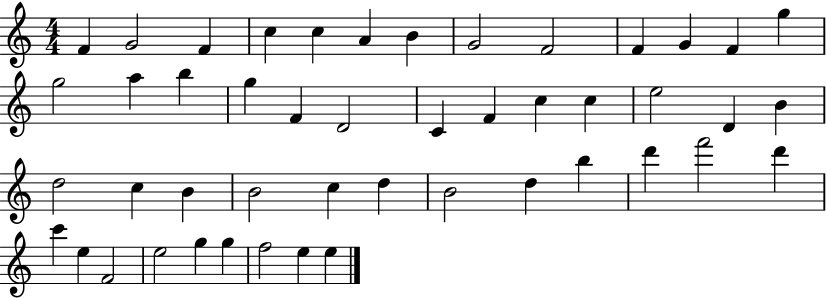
{
  \clef treble
  \numericTimeSignature
  \time 4/4
  \key c \major
  f'4 g'2 f'4 | c''4 c''4 a'4 b'4 | g'2 f'2 | f'4 g'4 f'4 g''4 | \break g''2 a''4 b''4 | g''4 f'4 d'2 | c'4 f'4 c''4 c''4 | e''2 d'4 b'4 | \break d''2 c''4 b'4 | b'2 c''4 d''4 | b'2 d''4 b''4 | d'''4 f'''2 d'''4 | \break c'''4 e''4 f'2 | e''2 g''4 g''4 | f''2 e''4 e''4 | \bar "|."
}